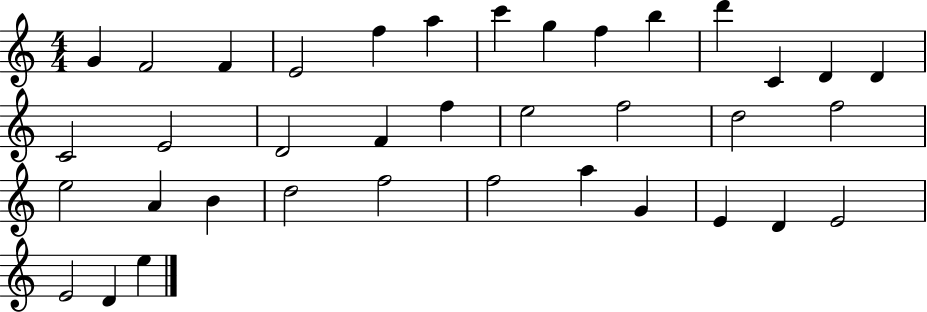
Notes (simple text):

G4/q F4/h F4/q E4/h F5/q A5/q C6/q G5/q F5/q B5/q D6/q C4/q D4/q D4/q C4/h E4/h D4/h F4/q F5/q E5/h F5/h D5/h F5/h E5/h A4/q B4/q D5/h F5/h F5/h A5/q G4/q E4/q D4/q E4/h E4/h D4/q E5/q